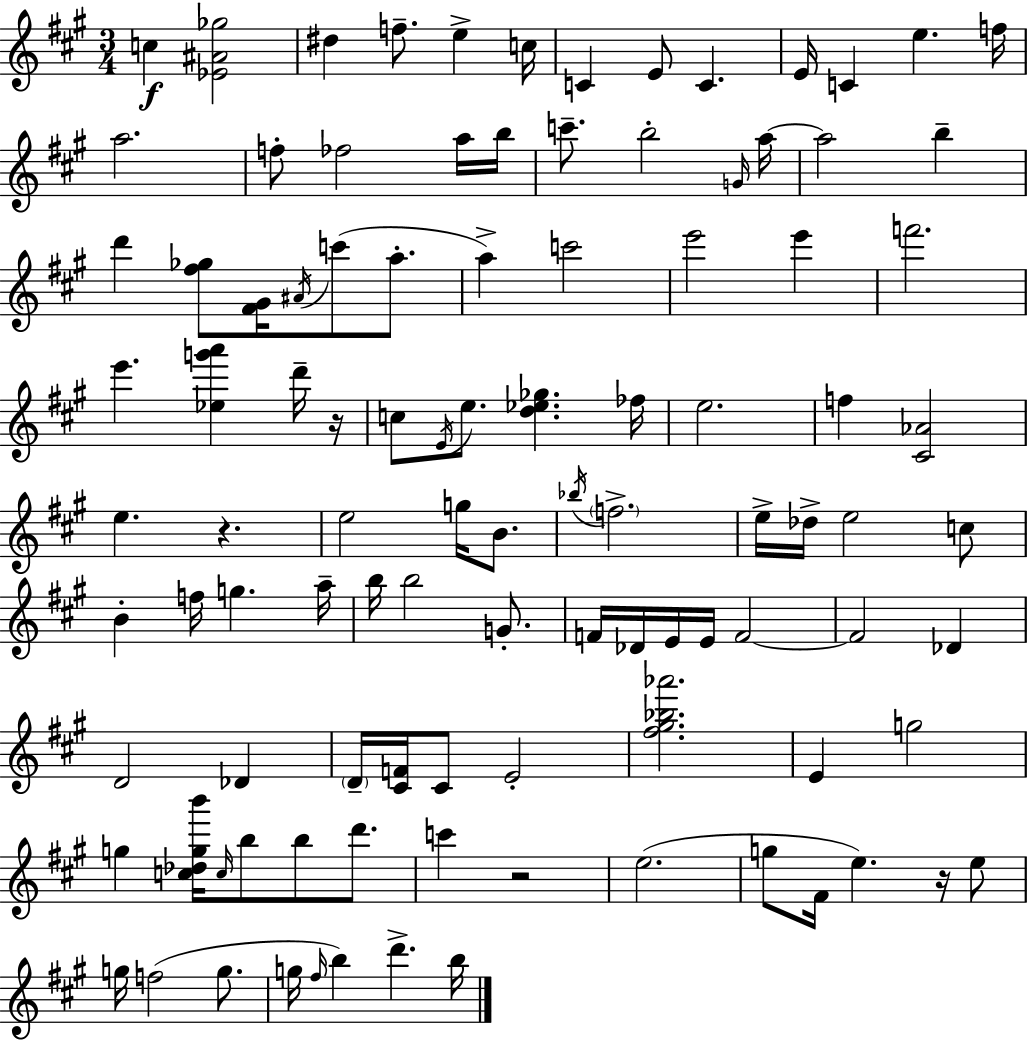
X:1
T:
M:3/4
L:1/8
K:A
!f!=c2 [_E^A_g]4 | ^d2 !tenuto!=f3/2 !accent!e2 =c/2 | =C2 E =C3 | E/2 =C2 e3 =f/2 |
a6 | .=f _f4 a/2 b/2 | !tenuto!=c'3/2 .b4 {=G/2} a/2- | a4 !tenuto!b2 |
d'2 [f_g] [F^G]/2 {/^A/2} (=c' .=a3/2 | !accent!a2) =c'4 | e'4 e'2 | =f'6 |
e'3 [_e=g'a']2 !tenuto!d'/2 z/2 | =c {/E/2} e3/2 [d_e_g]3 _f/2 | e6 | =f2 [C_A]4 |
e3 z3 | e4 =g/2 B3/2 | {/_b/2} !accent!=f6 | !accent!e/2 !accent!_d/2 e4 =c |
.B2 =f/2 =g3 !tenuto!a/2 | b/2 b4 .=G3/2 | =F/2 _D/2 E/2 E/2 =F4- | =F4 _D2 |
D4 _D2 | !tenuto!D/2 [C=F]/2 C .E4 | [fg_b_a']6 | E2 =g4 |
=g2 [=c_d=gb']/2 {=c/2} b b =d'3/2 | =c'2 z4 | (e6 | =g F/2 e3) z/2 e |
=g/2 (=f4 =g3/2 | =g/2 {f/2} b2) !accent!d'3 b/2 |]